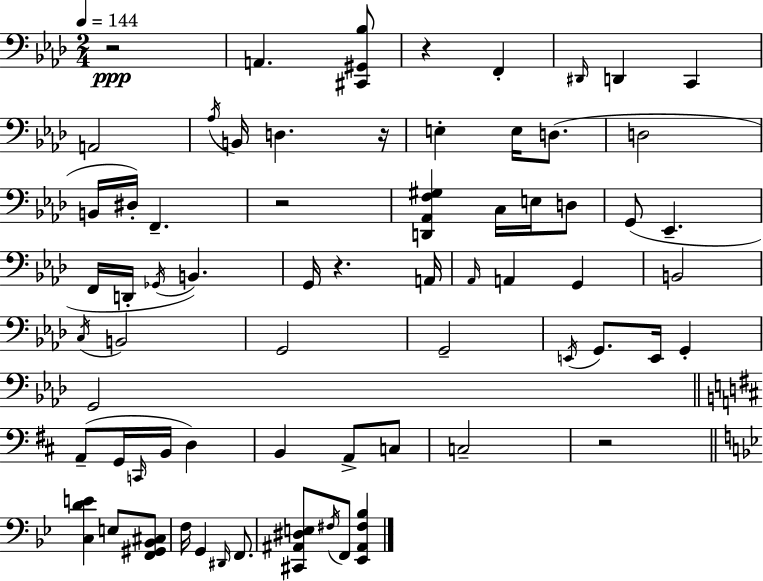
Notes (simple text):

R/h A2/q. [C#2,G#2,Bb3]/e R/q F2/q {D#2/s} D2/q C2/q A2/h {Ab3/s} B2/s D3/q. R/s E3/q E3/s D3/e. D3/h B2/s D#3/s F2/q. R/h [D2,Ab2,F3,G#3]/q C3/s E3/s D3/e G2/e Eb2/q. F2/s D2/s {Gb2/s} B2/q. G2/s R/q. A2/s {Ab2/s} A2/q G2/q B2/h {C3/s} B2/h G2/h G2/h {E2/s} G2/e. E2/s G2/q G2/h A2/e G2/s {C2/s} B2/s D3/q B2/q A2/e C3/e C3/h R/h [C3,D4,E4]/q E3/e [F2,G#2,Bb2,C#3]/e F3/s G2/q {D#2/s} F2/e. [C#2,A#2,D#3,E3]/e {F#3/s} F2/e [Eb2,A#2,F#3,Bb3]/q